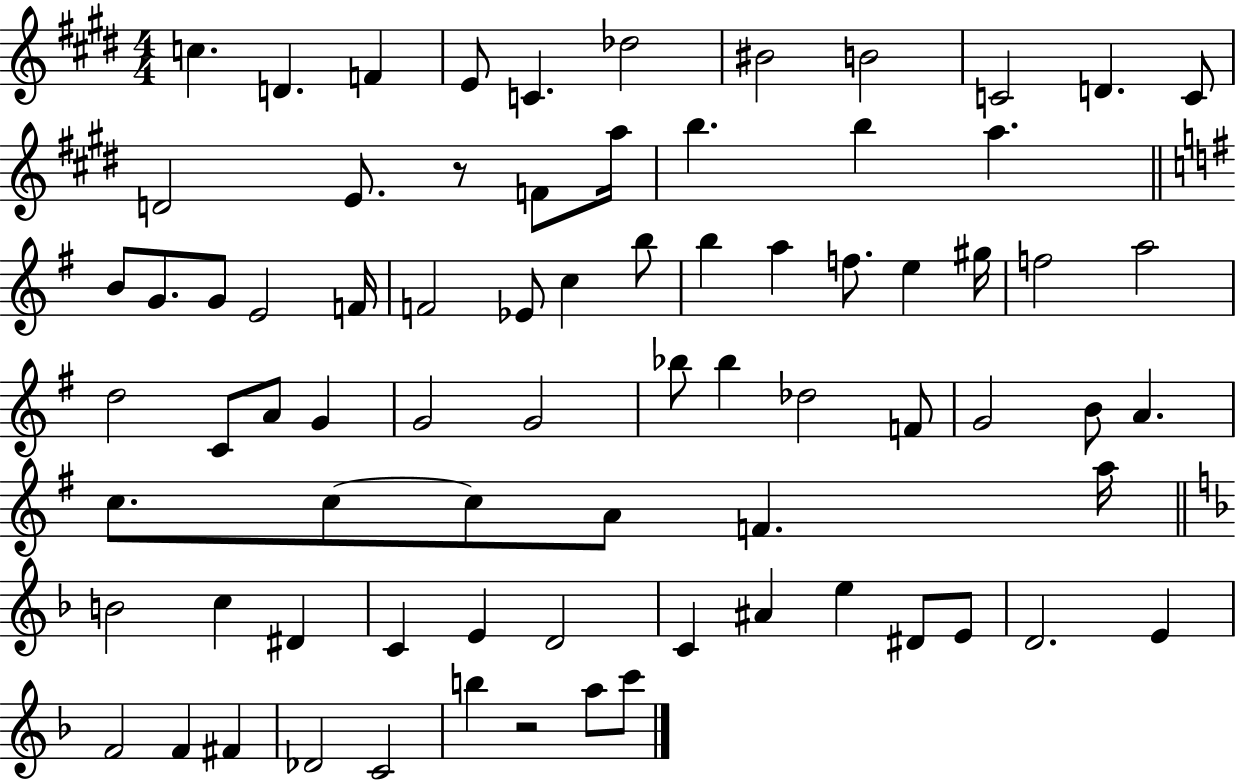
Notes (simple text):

C5/q. D4/q. F4/q E4/e C4/q. Db5/h B#4/h B4/h C4/h D4/q. C4/e D4/h E4/e. R/e F4/e A5/s B5/q. B5/q A5/q. B4/e G4/e. G4/e E4/h F4/s F4/h Eb4/e C5/q B5/e B5/q A5/q F5/e. E5/q G#5/s F5/h A5/h D5/h C4/e A4/e G4/q G4/h G4/h Bb5/e Bb5/q Db5/h F4/e G4/h B4/e A4/q. C5/e. C5/e C5/e A4/e F4/q. A5/s B4/h C5/q D#4/q C4/q E4/q D4/h C4/q A#4/q E5/q D#4/e E4/e D4/h. E4/q F4/h F4/q F#4/q Db4/h C4/h B5/q R/h A5/e C6/e